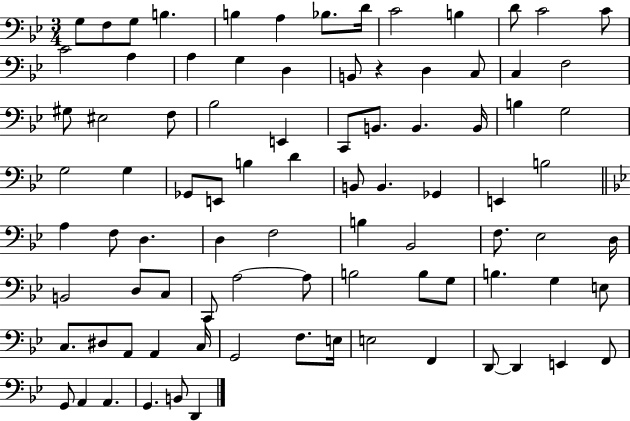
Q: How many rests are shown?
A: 1